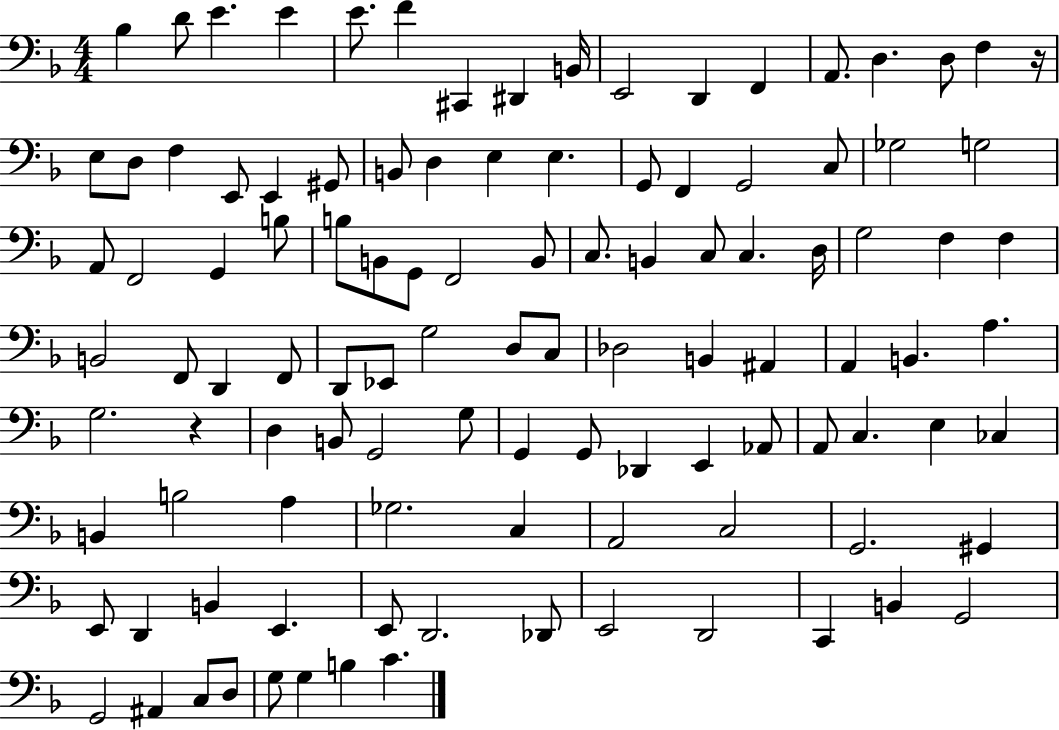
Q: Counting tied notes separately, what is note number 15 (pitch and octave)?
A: D3